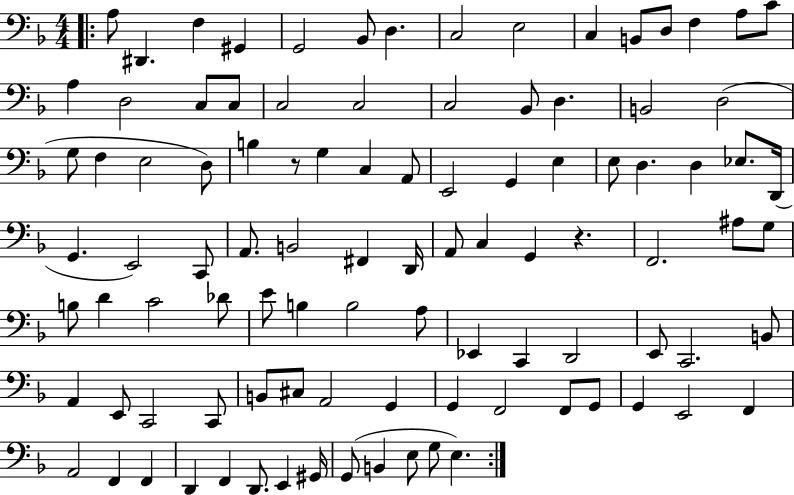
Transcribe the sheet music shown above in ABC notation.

X:1
T:
M:4/4
L:1/8
K:F clef=bass
|: A, ^D,,3 F,2 ^G,,2 | G,,4 B,, D,3 | C,4 E,4 | C,2 =B,, D, F,2 A, C |
A,2 D,4 C, C, | C,4 C,4 | C,4 B,, D,3 | =B,,4 (D,4 |
G, F,2 E,4 D,) | =B,2 z G,2 C,2 A,, | E,,4 G,,2 E,2 | E, D,3 D,2 _E,3/2 (D,,/2 |
G,,3 E,,4) C,, | A,,3/2 =B,,4 ^F,,2 D,,/2 | A,, C,2 G,,2 z3 | F,,6 ^A, G, |
=B, D2 C4 _D | E =B,2 =B,4 A, | _E,,2 C,,2 D,,4 | E,, C,,6 =B,, |
A,,2 E,, C,,4 C,, | =B,, ^C, A,,4 G,,2 | G,,2 F,,4 F,, G,, | G,,2 E,,4 F,,2 |
A,,4 F,,2 F,,2 | D,,2 F,,2 D,,3/2 E,,2 ^G,,/2 | (G,, =B,,2 E, G, E,3) :|